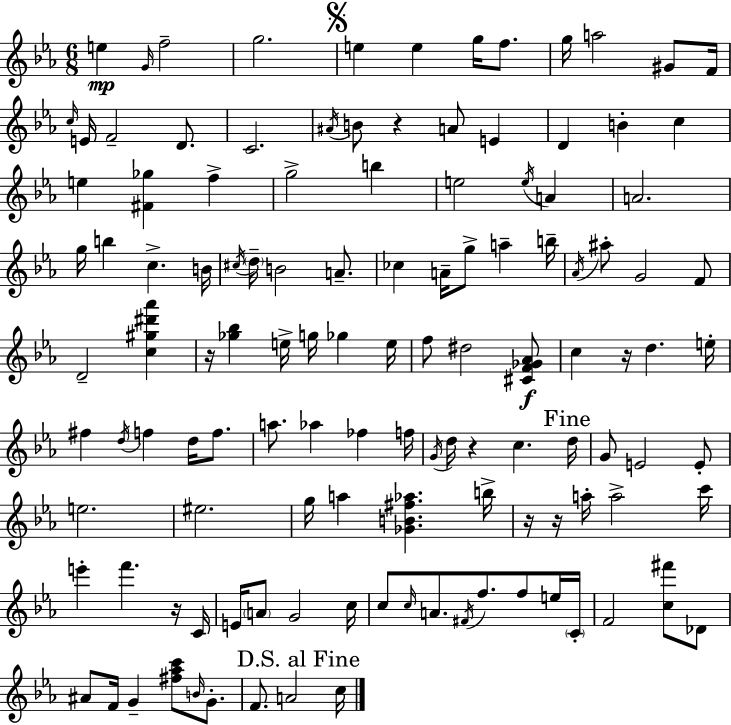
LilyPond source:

{
  \clef treble
  \numericTimeSignature
  \time 6/8
  \key ees \major
  e''4\mp \grace { g'16 } f''2-- | g''2. | \mark \markup { \musicglyph "scripts.segno" } e''4 e''4 g''16 f''8. | g''16 a''2 gis'8 f'16 | \break \grace { c''16 } e'16 f'2-- d'8. | c'2. | \acciaccatura { ais'16 } b'8 r4 a'8 e'4 | d'4 b'4-. c''4 | \break e''4 <fis' ges''>4 f''4-> | g''2-> b''4 | e''2 \acciaccatura { e''16 } a'4 | a'2. | \break g''16 b''4 c''4.-> b'16 | \acciaccatura { cis''16 } \parenthesize d''16-- b'2 a'8.-- | ces''4 a'16-- g''8-> a''4-- b''16-- | \acciaccatura { aes'16 } ais''8-. g'2 f'8 | \break d'2-- <c'' gis'' dis''' aes'''>4 | r16 <ges'' bes''>4 e''16-> g''16 ges''4 e''16 | f''8 dis''2 <cis' f' ges' aes'>8\f | c''4 r16 d''4. e''16-. | \break fis''4 \acciaccatura { d''16 } f''4 d''16 f''8. | a''8. aes''4 fes''4 f''16 | \acciaccatura { g'16 } d''16 r4 c''4. d''16 | \once \override Score.RehearsalMark.break-visibility = #begin-of-line-invisible \once \override Score.RehearsalMark.self-alignment-X = #RIGHT \mark "Fine" g'8 e'2 e'8-. | \break e''2. | eis''2. | g''16 a''4 <ges' b' fis'' aes''>4. b''16-> | r16 r16 a''16-. a''2-> c'''16 | \break e'''4-. f'''4. r16 c'16 | e'16 \parenthesize a'8 g'2 c''16 | c''8 \grace { c''16 } a'8. \acciaccatura { fis'16 } f''8. f''8 e''16 \parenthesize c'16-. | f'2 <c'' fis'''>8 des'8 | \break ais'8 f'16 g'4-- <fis'' aes'' c'''>8 \grace { b'16 } g'8.-. | f'8. a'2 c''16 | \once \override Score.RehearsalMark.break-visibility = #begin-of-line-invisible \once \override Score.RehearsalMark.self-alignment-X = #RIGHT \mark "D.S. al Fine" \bar "|."
}